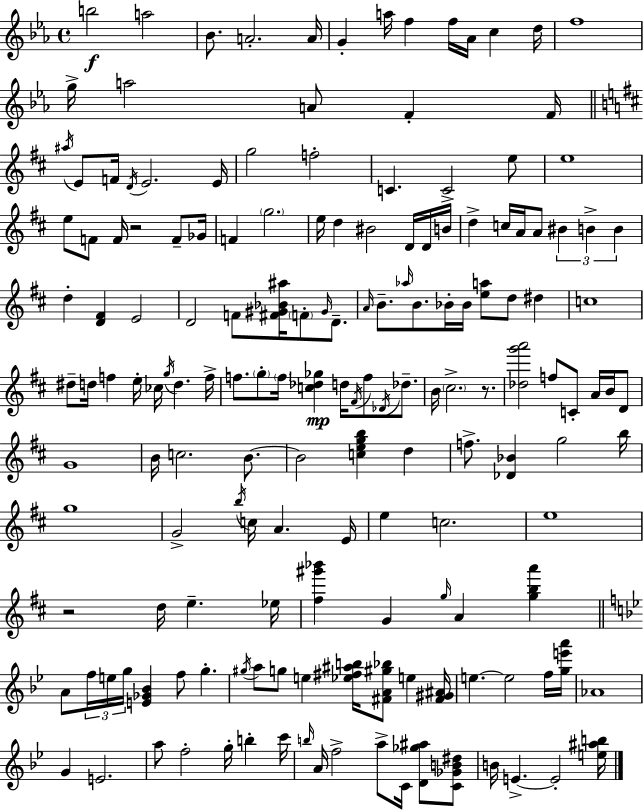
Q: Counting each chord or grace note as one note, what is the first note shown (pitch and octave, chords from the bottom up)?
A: B5